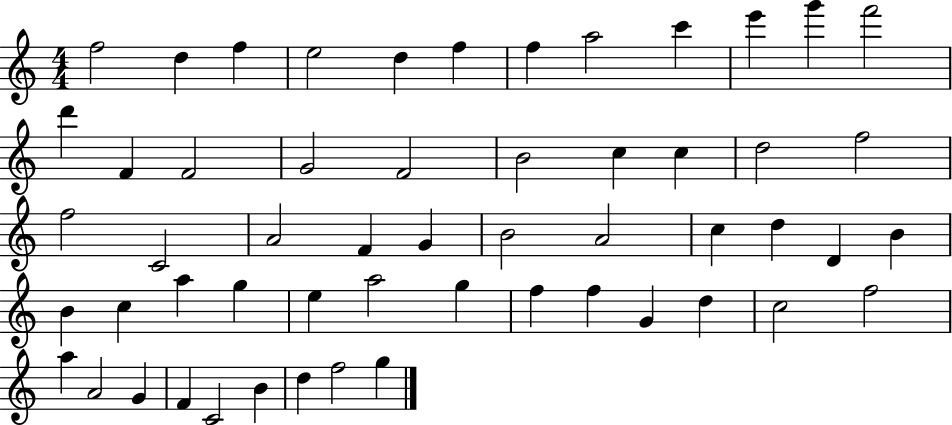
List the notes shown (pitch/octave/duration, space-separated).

F5/h D5/q F5/q E5/h D5/q F5/q F5/q A5/h C6/q E6/q G6/q F6/h D6/q F4/q F4/h G4/h F4/h B4/h C5/q C5/q D5/h F5/h F5/h C4/h A4/h F4/q G4/q B4/h A4/h C5/q D5/q D4/q B4/q B4/q C5/q A5/q G5/q E5/q A5/h G5/q F5/q F5/q G4/q D5/q C5/h F5/h A5/q A4/h G4/q F4/q C4/h B4/q D5/q F5/h G5/q